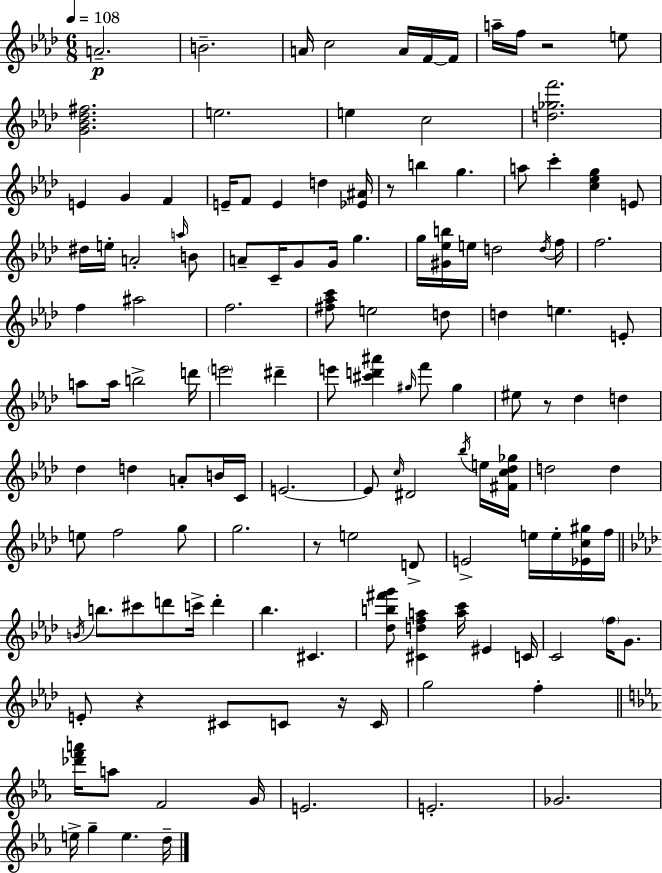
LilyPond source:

{
  \clef treble
  \numericTimeSignature
  \time 6/8
  \key aes \major
  \tempo 4 = 108
  a'2.--\p | b'2.-- | a'16 c''2 a'16 f'16~ f'16 | a''16-- f''16 r2 e''8 | \break <g' bes' des'' fis''>2. | e''2. | e''4 c''2 | <d'' ges'' f'''>2. | \break e'4 g'4 f'4 | e'16-- f'8 e'4 d''4 <ees' ais'>16 | r8 b''4 g''4. | a''8 c'''4-. <c'' ees'' g''>4 e'8 | \break dis''16 e''16-. a'2-. \grace { a''16 } b'8 | a'8-- c'16-- g'8 g'16 g''4. | g''16 <gis' ees'' b''>16 e''16 d''2 \acciaccatura { d''16 } f''16 | f''2. | \break f''4 ais''2 | f''2. | <fis'' aes'' c'''>8 e''2 d''8 | d''4 e''4. e'8-. | \break a''8 a''16 b''2-> d'''16 | \parenthesize e'''2 dis'''4-- | e'''8 <cis''' d''' ais'''>4 \grace { gis''16 } f'''8 gis''4 | eis''8 r8 des''4 d''4 | \break des''4 d''4 a'8-. b'16 c'16 | e'2.~ | e'8 \grace { c''16 } dis'2 \acciaccatura { bes''16 } e''16 <fis' c'' des'' ges''>16 | d''2 d''4 | \break e''8 f''2 g''8 | g''2. | r8 e''2 d'8-> | e'2-> e''16 e''16-. <ees' c'' gis''>16 f''16 | \break \bar "||" \break \key aes \major \acciaccatura { b'16 } b''8. cis'''8 d'''8 c'''16-> d'''4-. | bes''4. cis'4. | <des'' b'' fis''' g'''>8 <cis' d'' f'' a''>4 <a'' c'''>16 eis'4 c'16 | c'2 \parenthesize f''16 g'8. | \break e'8-. r4 cis'8 c'8 r16 c'16 | g''2 f''4-. | \bar "||" \break \key ees \major <des''' f''' a'''>16 a''8 f'2 g'16 | e'2. | e'2.-. | ges'2. | \break e''16-> g''4-- e''4. d''16-- | \bar "|."
}